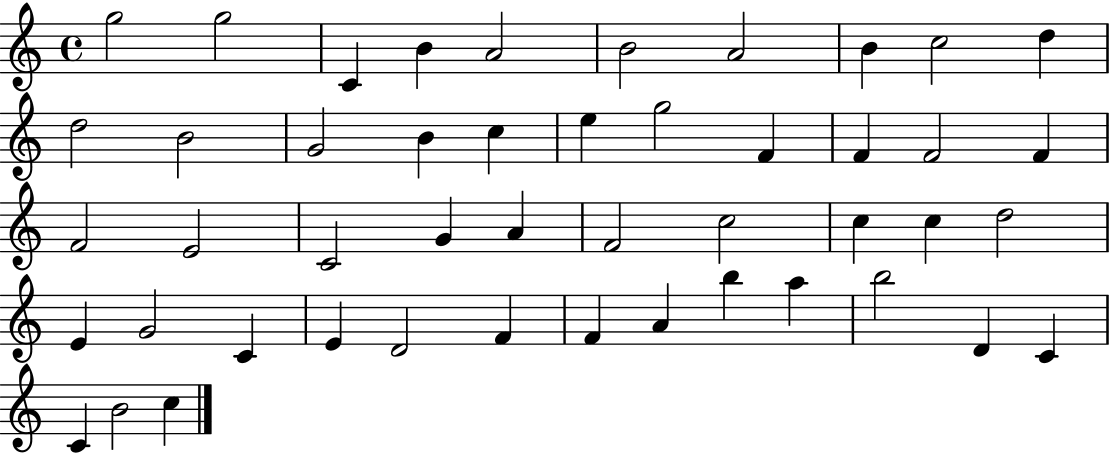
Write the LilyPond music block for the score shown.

{
  \clef treble
  \time 4/4
  \defaultTimeSignature
  \key c \major
  g''2 g''2 | c'4 b'4 a'2 | b'2 a'2 | b'4 c''2 d''4 | \break d''2 b'2 | g'2 b'4 c''4 | e''4 g''2 f'4 | f'4 f'2 f'4 | \break f'2 e'2 | c'2 g'4 a'4 | f'2 c''2 | c''4 c''4 d''2 | \break e'4 g'2 c'4 | e'4 d'2 f'4 | f'4 a'4 b''4 a''4 | b''2 d'4 c'4 | \break c'4 b'2 c''4 | \bar "|."
}